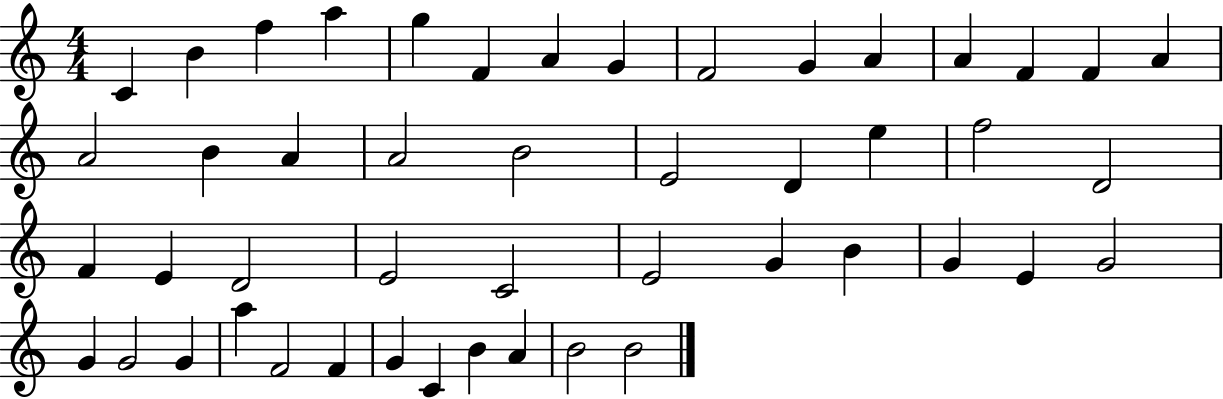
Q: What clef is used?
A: treble